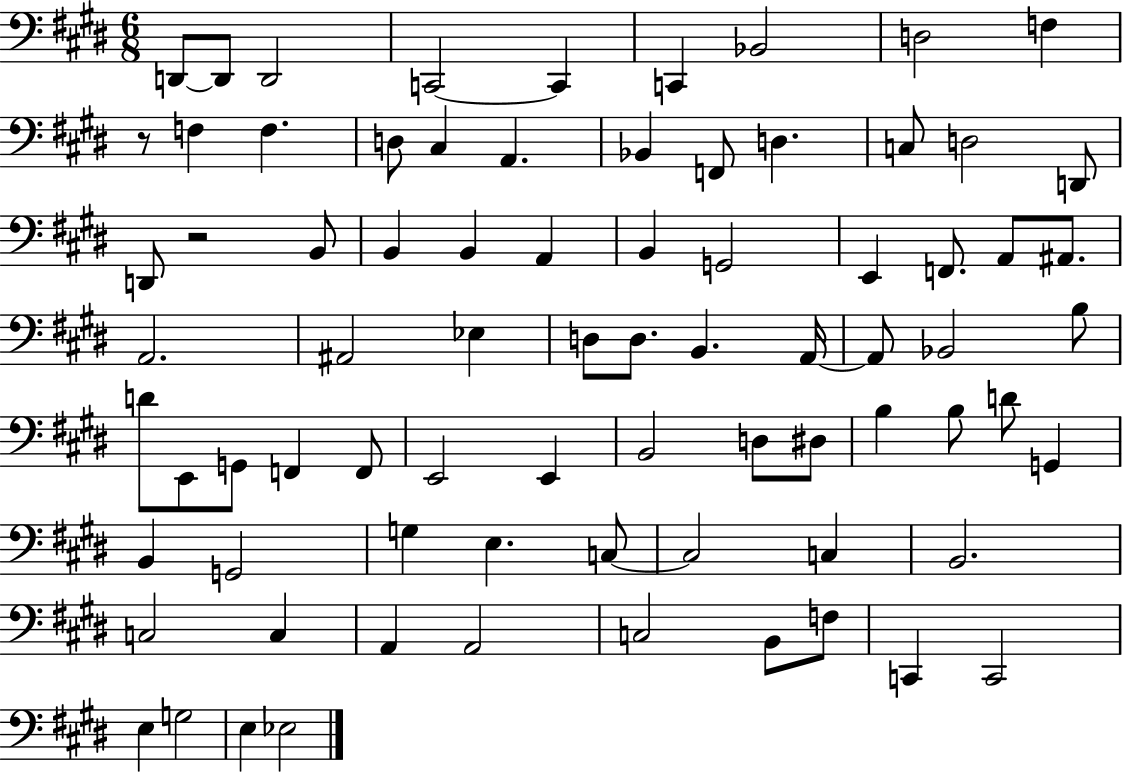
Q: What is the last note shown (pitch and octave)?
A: Eb3